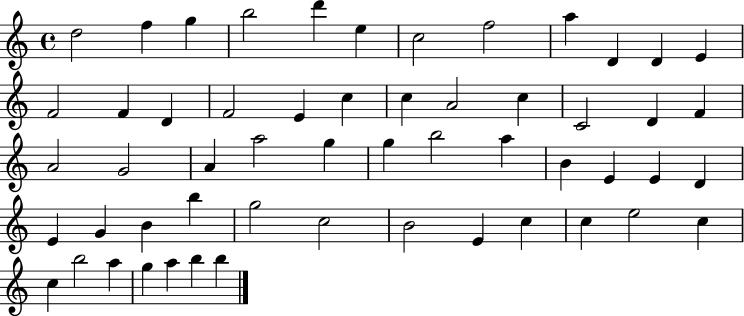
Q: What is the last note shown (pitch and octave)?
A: B5